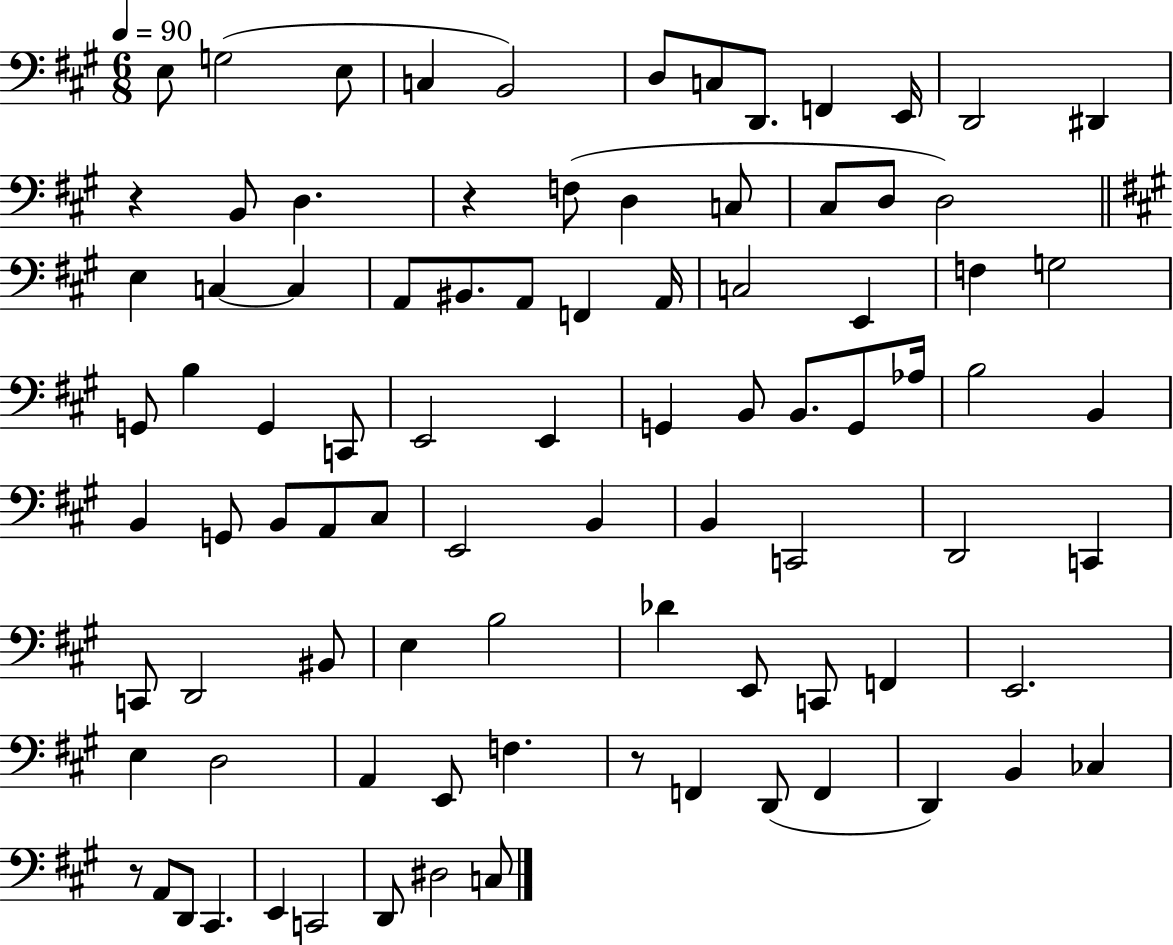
X:1
T:
M:6/8
L:1/8
Q:1/4=90
K:A clef=bass
E, (=G,4 E, | =C,2 B,,4) | D, =C, D,,3/2 =F,,2 E,,/2 | D,,4 ^D,,2 |
z2 B,, D,3 | z2 (=F, D,2 =C, | C, D, D,4) ||
K:A clef=bass
E,2 =C,2- =C,2 | A,, ^B,,3/2 A,, =F,,2 A,,/2 | =C,4 E,,2 | =F,2 =G,4 |
=G,, B,2 =G,,2 =C,, | E,,4 E,,2 | =G,,2 B,, B,,3/2 =G,, _A,/2 | B,4 B,,2 |
B,,2 =G,, B,, A,, C, | E,,4 B,,2 | B,,2 =C,,4 | D,,4 =C,,2 |
=C,, D,,4 ^B,, | E,2 B,4 | _D2 E,, =C,, =F,,2 | E,,6 |
E,2 D,4 | A,,2 E,, =F,3 | z =F,,2 (D,, =F,,2 | D,,2) B,,2 _C,2 |
z A,, D,, C,,3 | E,,2 =C,,4 | D,, ^D,4 =C, |]